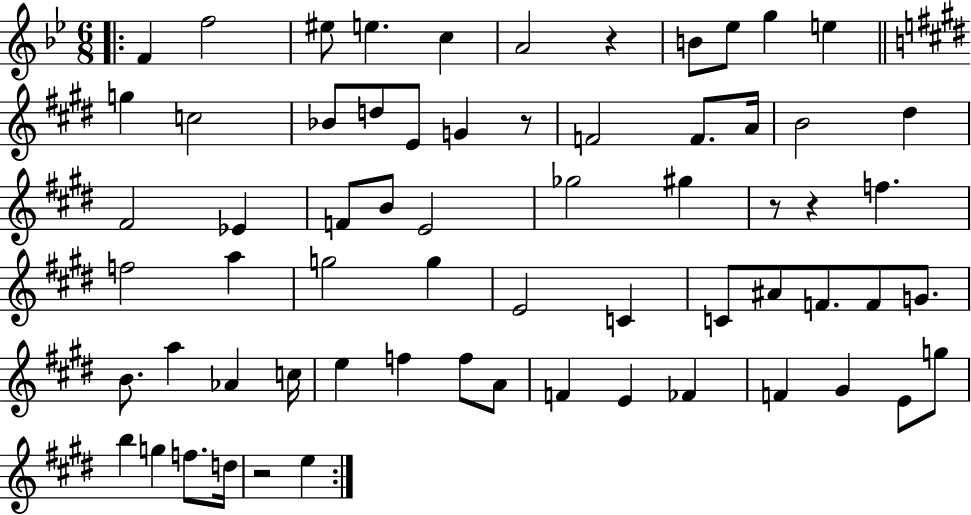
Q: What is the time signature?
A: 6/8